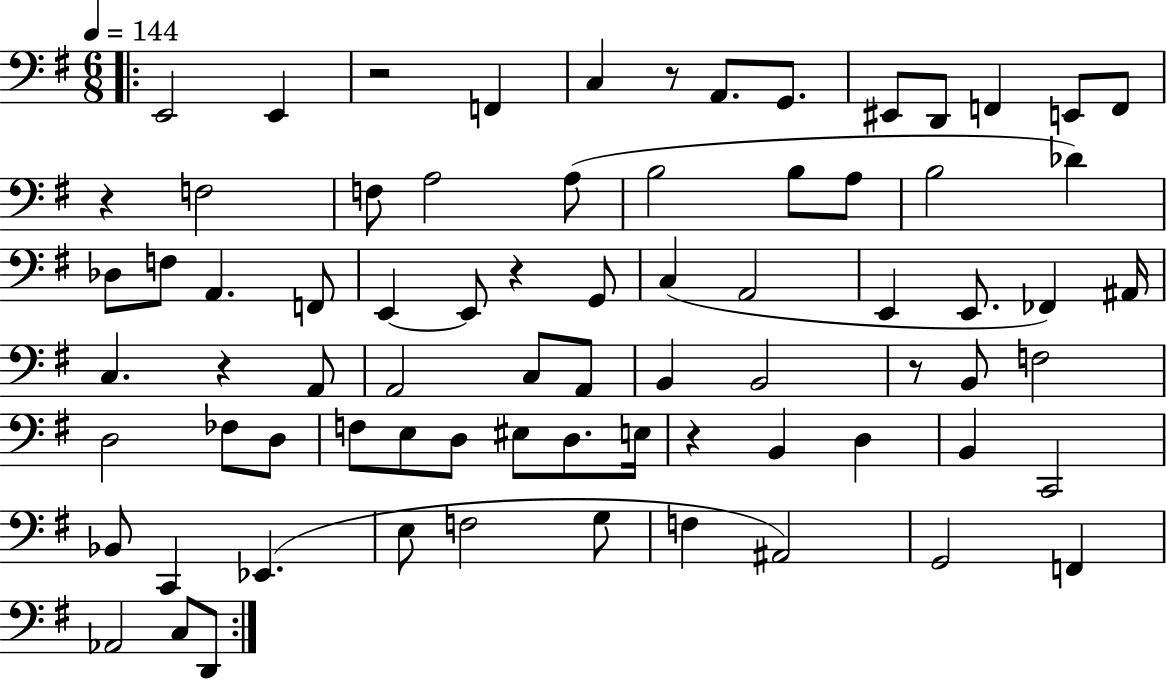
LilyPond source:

{
  \clef bass
  \numericTimeSignature
  \time 6/8
  \key g \major
  \tempo 4 = 144
  \repeat volta 2 { \bar ".|:" e,2 e,4 | r2 f,4 | c4 r8 a,8. g,8. | eis,8 d,8 f,4 e,8 f,8 | \break r4 f2 | f8 a2 a8( | b2 b8 a8 | b2 des'4) | \break des8 f8 a,4. f,8 | e,4~ e,8 r4 g,8 | c4( a,2 | e,4 e,8. fes,4) ais,16 | \break c4. r4 a,8 | a,2 c8 a,8 | b,4 b,2 | r8 b,8 f2 | \break d2 fes8 d8 | f8 e8 d8 eis8 d8. e16 | r4 b,4 d4 | b,4 c,2 | \break bes,8 c,4 ees,4.( | e8 f2 g8 | f4 ais,2) | g,2 f,4 | \break aes,2 c8 d,8 | }
}